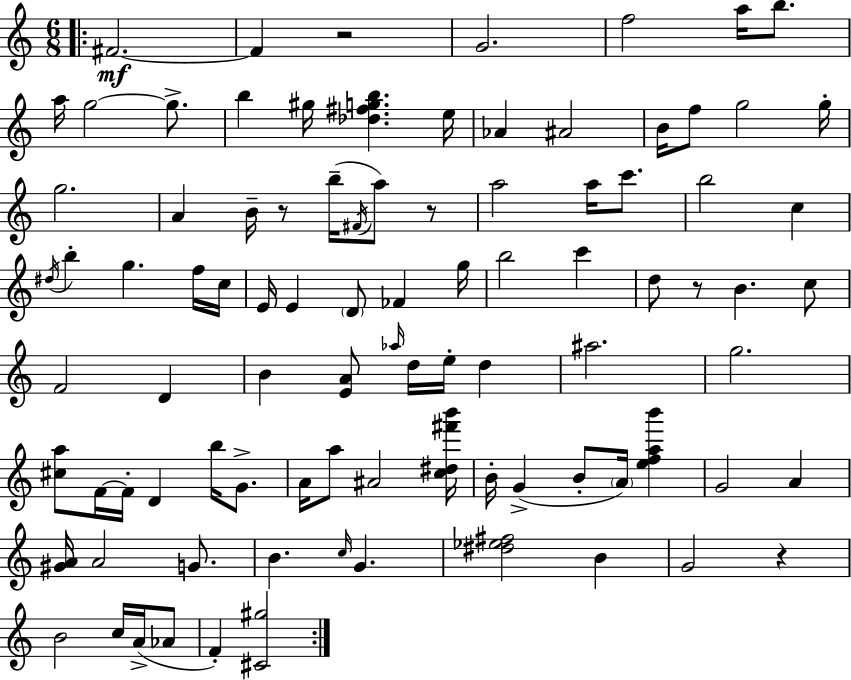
F#4/h. F#4/q R/h G4/h. F5/h A5/s B5/e. A5/s G5/h G5/e. B5/q G#5/s [Db5,F#5,G5,B5]/q. E5/s Ab4/q A#4/h B4/s F5/e G5/h G5/s G5/h. A4/q B4/s R/e B5/s {F#4/s} A5/e R/e A5/h A5/s C6/e. B5/h C5/q {D#5/s} B5/q G5/q. F5/s C5/s E4/s E4/q D4/e Fb4/q G5/s B5/h C6/q D5/e R/e B4/q. C5/e F4/h D4/q B4/q [E4,A4]/e {Ab5/s} D5/s E5/s D5/q A#5/h. G5/h. [C#5,A5]/e F4/s F4/s D4/q B5/s G4/e. A4/s A5/e A#4/h [C5,D#5,F#6,B6]/s B4/s G4/q B4/e A4/s [E5,F5,A5,B6]/q G4/h A4/q [G#4,A4]/s A4/h G4/e. B4/q. {C5/s} G4/q. [D#5,Eb5,F#5]/h B4/q G4/h R/q B4/h C5/s A4/s Ab4/e F4/q [C#4,G#5]/h